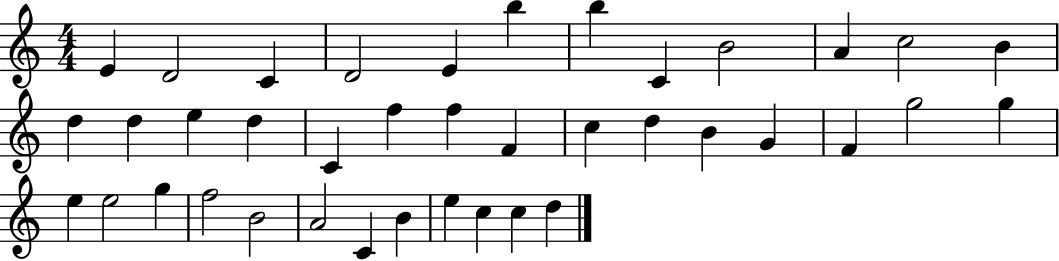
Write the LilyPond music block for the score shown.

{
  \clef treble
  \numericTimeSignature
  \time 4/4
  \key c \major
  e'4 d'2 c'4 | d'2 e'4 b''4 | b''4 c'4 b'2 | a'4 c''2 b'4 | \break d''4 d''4 e''4 d''4 | c'4 f''4 f''4 f'4 | c''4 d''4 b'4 g'4 | f'4 g''2 g''4 | \break e''4 e''2 g''4 | f''2 b'2 | a'2 c'4 b'4 | e''4 c''4 c''4 d''4 | \break \bar "|."
}